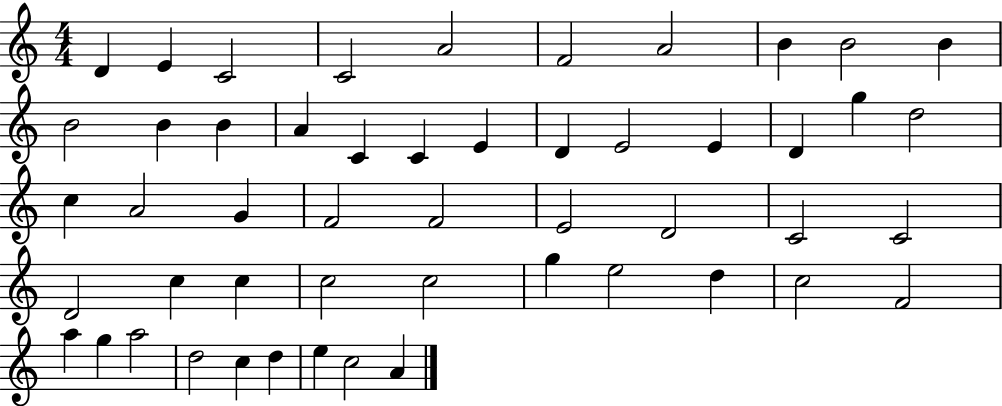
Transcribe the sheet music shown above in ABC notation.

X:1
T:
M:4/4
L:1/8
K:C
D2 E2 C4 | C4 A4 | F4 A4 | B2 B4 B2 |
B4 B2 B2 | A2 C2 C2 E2 | D2 E4 E2 | D2 g2 d4 |
c2 A4 G2 | F4 F4 | E4 D4 | C4 C4 |
D4 c2 c2 | c4 c4 | g2 e4 d2 | c4 F4 |
a2 g2 a4 | d4 c2 d2 | e2 c4 A2 |]